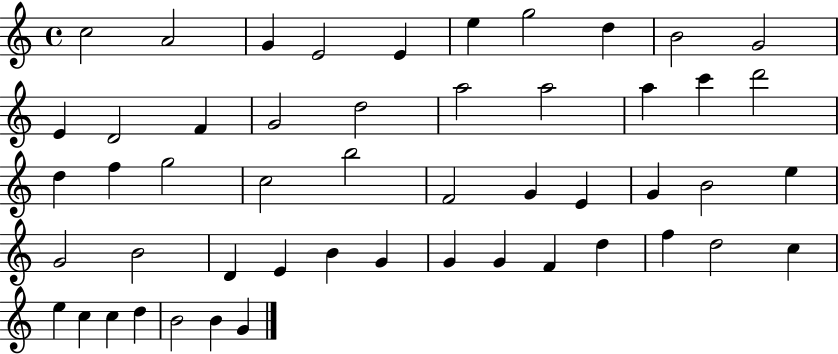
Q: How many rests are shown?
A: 0